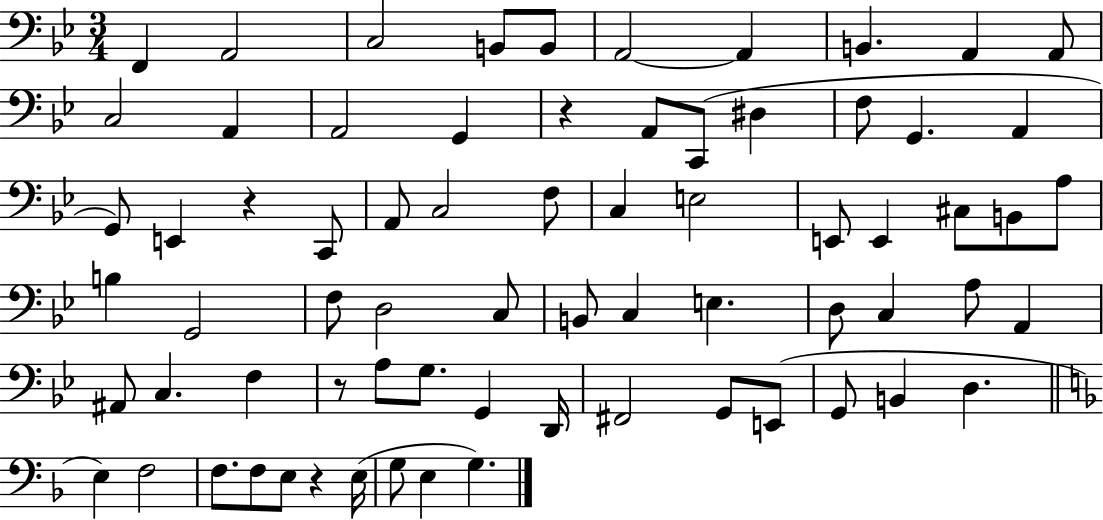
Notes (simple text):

F2/q A2/h C3/h B2/e B2/e A2/h A2/q B2/q. A2/q A2/e C3/h A2/q A2/h G2/q R/q A2/e C2/e D#3/q F3/e G2/q. A2/q G2/e E2/q R/q C2/e A2/e C3/h F3/e C3/q E3/h E2/e E2/q C#3/e B2/e A3/e B3/q G2/h F3/e D3/h C3/e B2/e C3/q E3/q. D3/e C3/q A3/e A2/q A#2/e C3/q. F3/q R/e A3/e G3/e. G2/q D2/s F#2/h G2/e E2/e G2/e B2/q D3/q. E3/q F3/h F3/e. F3/e E3/e R/q E3/s G3/e E3/q G3/q.